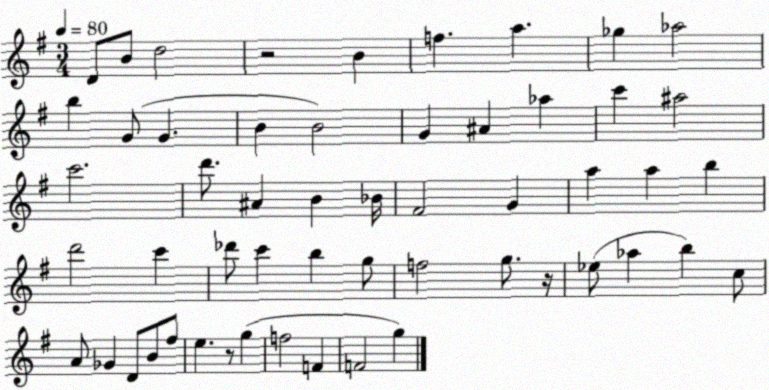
X:1
T:
M:3/4
L:1/8
Q:1/4=80
K:G
D B d4 | z4 B2 | =f3 a3 | _g2 _a4 |
b2 (G G3 | B2 B4) | G2 ^A2 _a2 | c'2 ^a4 |
c'6 | d'3/2 ^A2 B2 _B/2 | F4 G2 | a2 a2 b2 |
d'4 c'2 | _d' c'2 b2 g | =f4 g3/2 z/2 | (_e _a2 b2) c |
A _G2 D B f | e3 z (g2 | =f4 =F2 | =F4 g2) |]